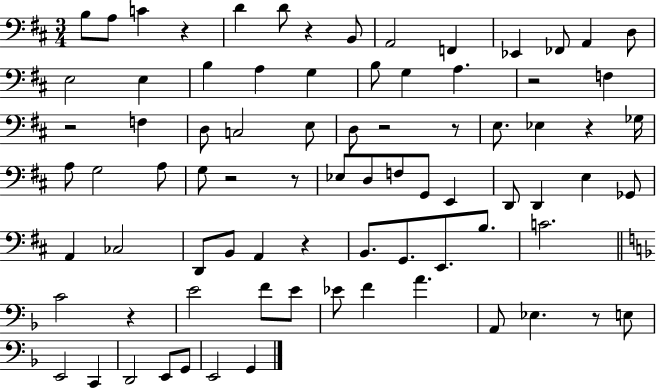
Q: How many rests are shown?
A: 12